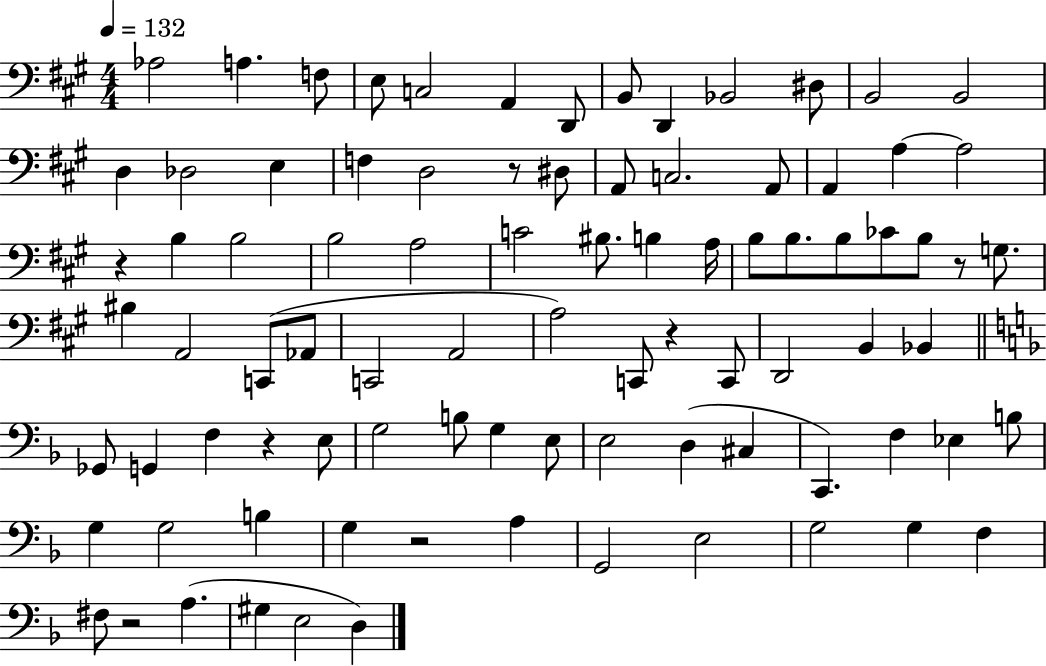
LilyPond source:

{
  \clef bass
  \numericTimeSignature
  \time 4/4
  \key a \major
  \tempo 4 = 132
  aes2 a4. f8 | e8 c2 a,4 d,8 | b,8 d,4 bes,2 dis8 | b,2 b,2 | \break d4 des2 e4 | f4 d2 r8 dis8 | a,8 c2. a,8 | a,4 a4~ a2 | \break r4 b4 b2 | b2 a2 | c'2 bis8. b4 a16 | b8 b8. b8 ces'8 b8 r8 g8. | \break bis4 a,2 c,8( aes,8 | c,2 a,2 | a2) c,8 r4 c,8 | d,2 b,4 bes,4 | \break \bar "||" \break \key f \major ges,8 g,4 f4 r4 e8 | g2 b8 g4 e8 | e2 d4( cis4 | c,4.) f4 ees4 b8 | \break g4 g2 b4 | g4 r2 a4 | g,2 e2 | g2 g4 f4 | \break fis8 r2 a4.( | gis4 e2 d4) | \bar "|."
}